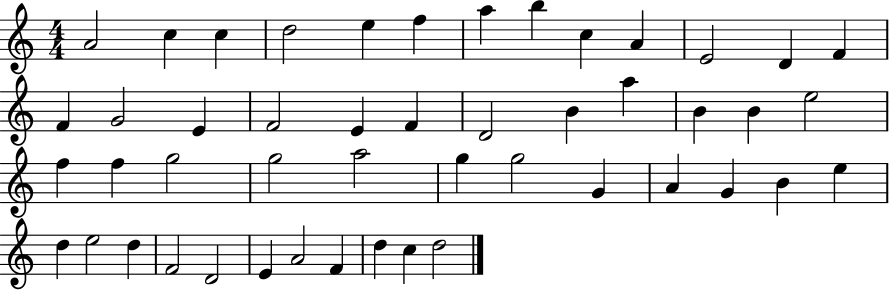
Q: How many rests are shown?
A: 0